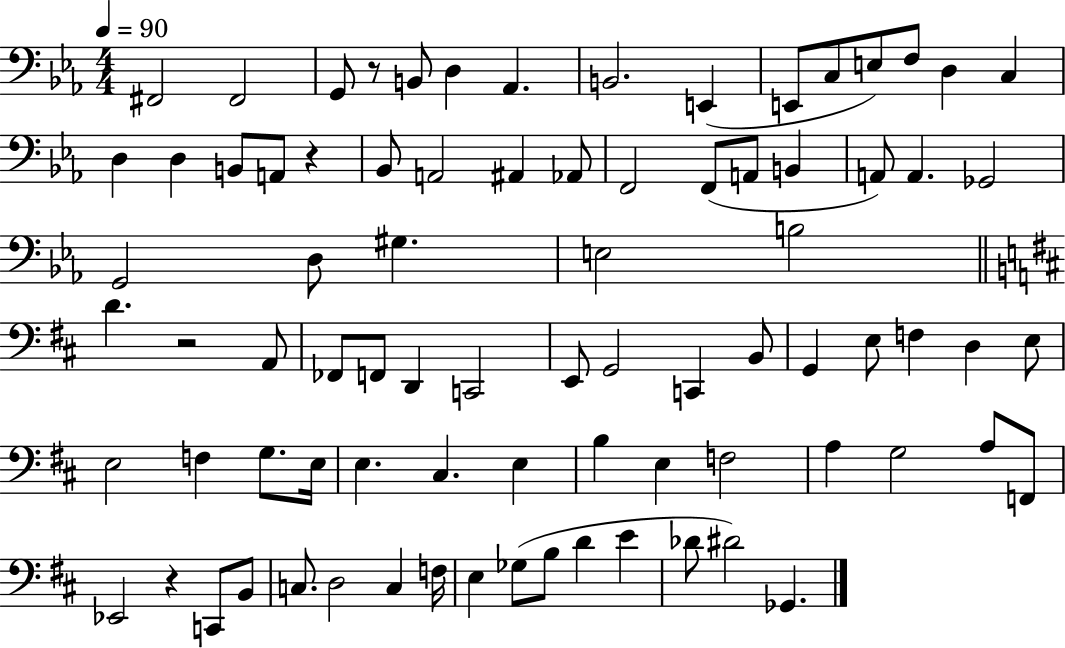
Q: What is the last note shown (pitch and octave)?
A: Gb2